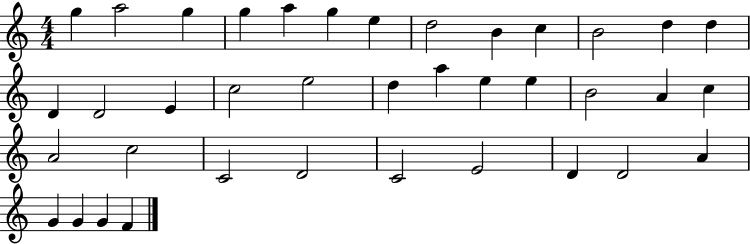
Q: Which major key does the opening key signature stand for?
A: C major